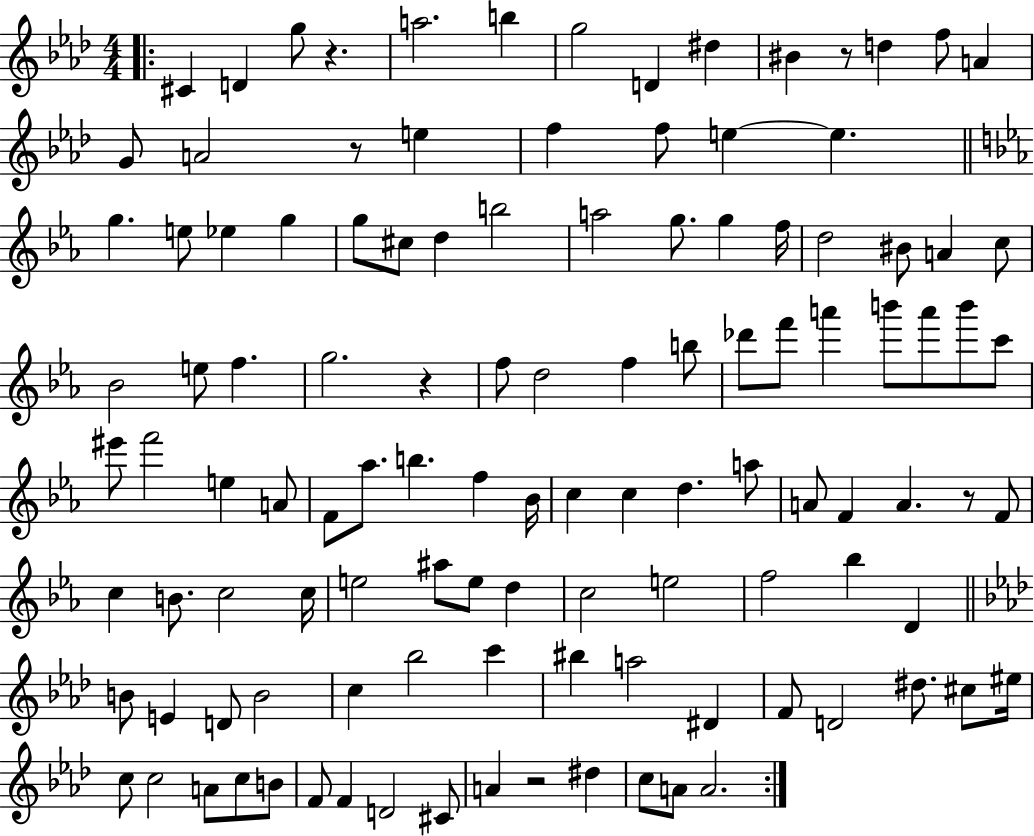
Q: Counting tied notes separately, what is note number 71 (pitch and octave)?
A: C5